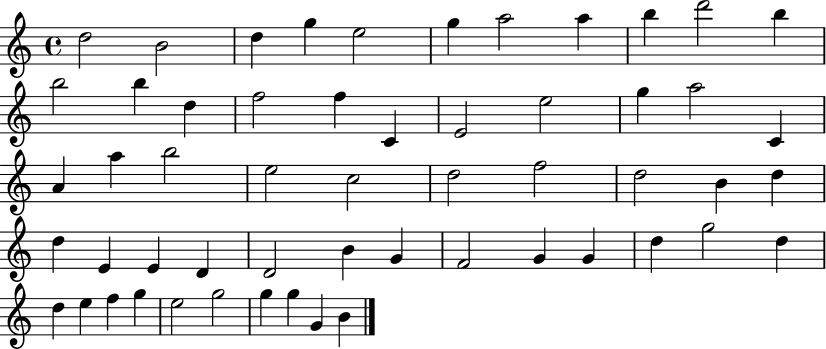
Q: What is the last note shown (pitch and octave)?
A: B4